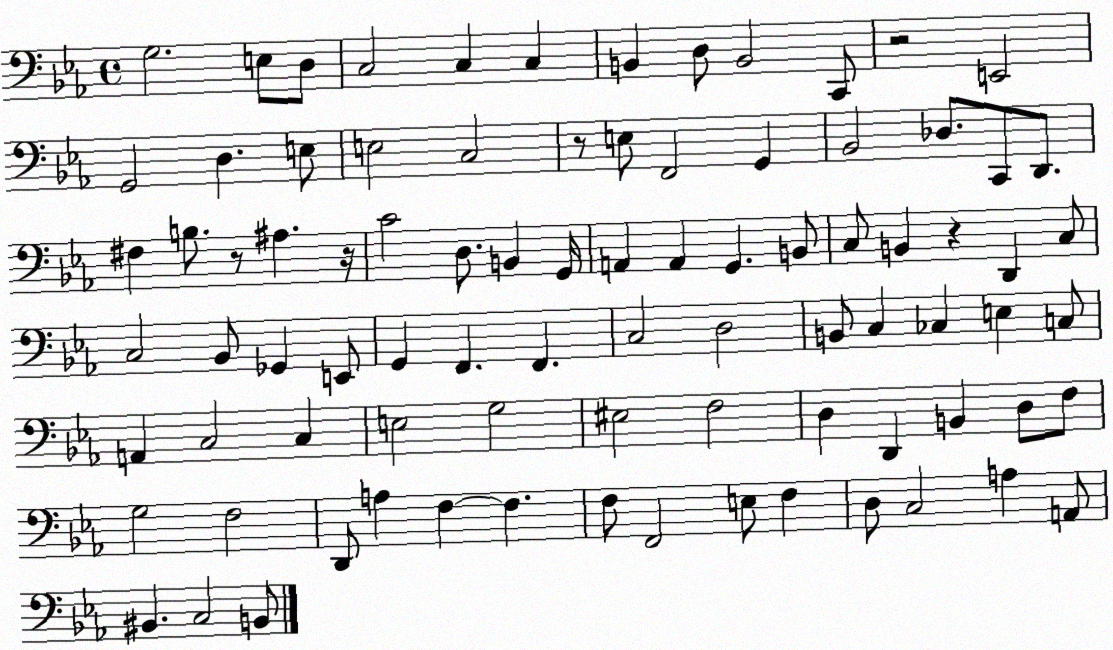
X:1
T:
M:C
L:1/8
K:Eb clef=bass
G,6 =E, D, | C,4 C,2 C,2 | =B,,2 D, =B,,4 C,, | z4 =E,,4 |
G,,4 D,3 =E, | =E,4 C,4 | z =E, F,,4 G,,2 | B,,4 _D,3/2 C,, =D,,3/2 |
^F,2 =B,3/2 z ^A,3 z/2 | C4 D,3/2 =B,,2 G,,/2 | =A,,2 =A,,2 G,,3 =B,, | C, =B,,2 z2 D,,2 C, |
C,4 B,, _G,,2 =E,, | G,,2 F,,3 F,,3 | C,4 D,4 | =B,, C,2 _C,2 =E,2 =C, |
=A,,2 C,4 C,2 | =E,4 G,4 | ^E,4 F,4 | D,2 D,,2 =B,,2 D, F, |
G,4 F,4 | D,, =A,2 F,2- F,3 | F, F,,4 =E, F,2 | D, C,4 =A,2 =A,, |
^B,,3 C,4 =B,, |]